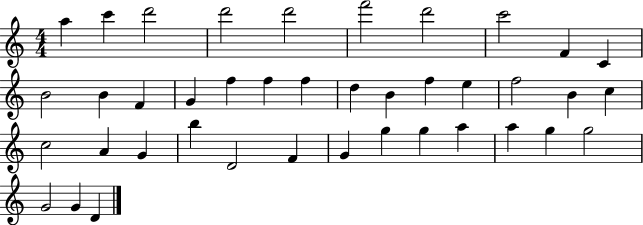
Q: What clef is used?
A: treble